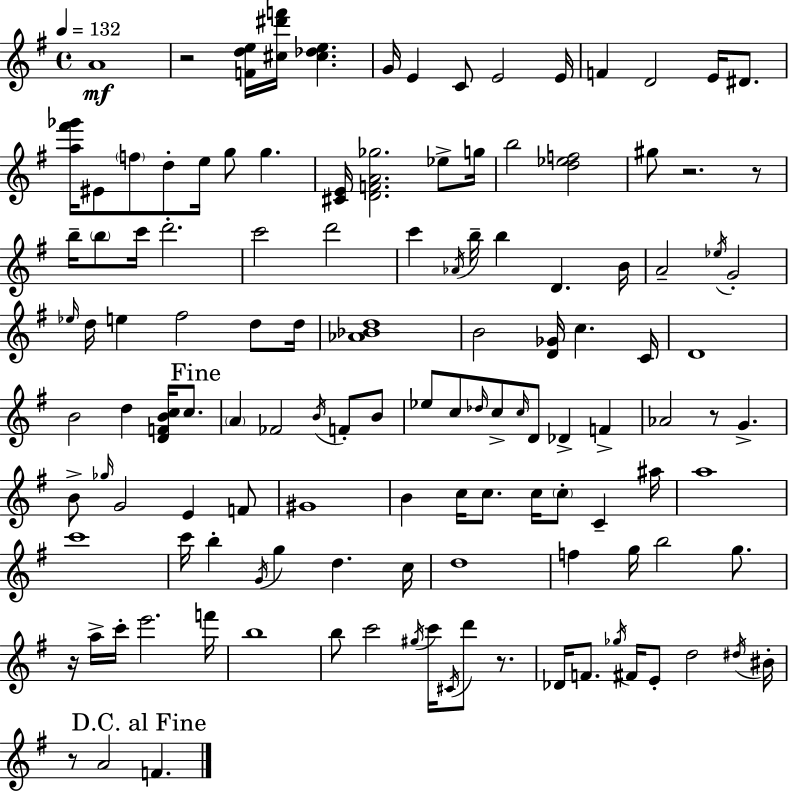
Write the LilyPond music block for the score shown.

{
  \clef treble
  \time 4/4
  \defaultTimeSignature
  \key e \minor
  \tempo 4 = 132
  a'1\mf | r2 <f' d'' e''>16 <cis'' dis''' f'''>16 <cis'' des'' e''>4. | g'16 e'4 c'8 e'2 e'16 | f'4 d'2 e'16 dis'8. | \break <a'' fis''' ges'''>16 eis'8 \parenthesize f''8 d''8-. e''16 g''8 g''4. | <cis' e'>16 <d' f' a' ges''>2. ees''8-> g''16 | b''2 <d'' ees'' f''>2 | gis''8 r2. r8 | \break b''16-- \parenthesize b''8 c'''16 d'''2.-. | c'''2 d'''2 | c'''4 \acciaccatura { aes'16 } b''16-- b''4 d'4. b'16 | a'2-- \acciaccatura { ees''16 } g'2-. | \break \grace { ees''16 } d''16 e''4 fis''2 d''8 d''16 | <aes' bes' d''>1 | b'2 <d' ges'>16 c''4. c'16 | d'1 | \break b'2 d''4 <d' f' b' c''>16 c''8. | \once \override Score.RehearsalMark.break-visibility = #begin-of-line-invisible \once \override Score.RehearsalMark.self-alignment-X = #RIGHT \mark "Fine" \parenthesize a'4 fes'2 \acciaccatura { b'16 } f'8-. b'8 | ees''8 c''8 \grace { des''16 } c''8-> \grace { c''16 } d'8 des'4-> f'4-> | aes'2 r8 g'4.-> | \break b'8-> \grace { ges''16 } g'2 e'4 f'8 | gis'1 | b'4 c''16 c''8. c''16 \parenthesize c''8-. c'4-- ais''16 | a''1 | \break c'''1 | c'''16 b''4-. \acciaccatura { g'16 } g''4 d''4. c''16 | d''1 | f''4 g''16 b''2 g''8. | \break r16 a''16-> c'''16-. e'''2. f'''16 | b''1 | b''8 c'''2 \acciaccatura { gis''16 } c'''16 \acciaccatura { cis'16 } d'''8 r8. | des'16 f'8. \acciaccatura { ges''16 } fis'16 e'8-. d''2 \acciaccatura { dis''16 } bis'16-. | \break r8 a'2 f'4. | \once \override Score.RehearsalMark.break-visibility = #begin-of-line-invisible \once \override Score.RehearsalMark.self-alignment-X = #RIGHT \mark "D.C. al Fine" \bar "|."
}